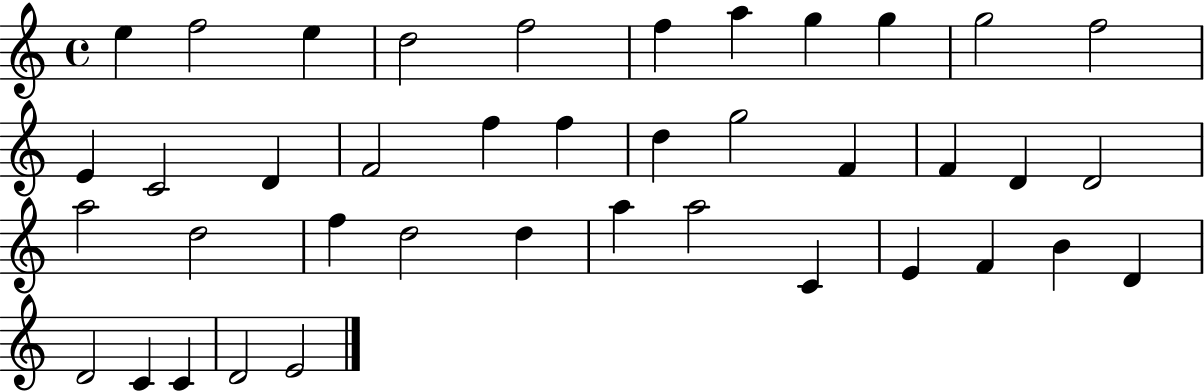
{
  \clef treble
  \time 4/4
  \defaultTimeSignature
  \key c \major
  e''4 f''2 e''4 | d''2 f''2 | f''4 a''4 g''4 g''4 | g''2 f''2 | \break e'4 c'2 d'4 | f'2 f''4 f''4 | d''4 g''2 f'4 | f'4 d'4 d'2 | \break a''2 d''2 | f''4 d''2 d''4 | a''4 a''2 c'4 | e'4 f'4 b'4 d'4 | \break d'2 c'4 c'4 | d'2 e'2 | \bar "|."
}